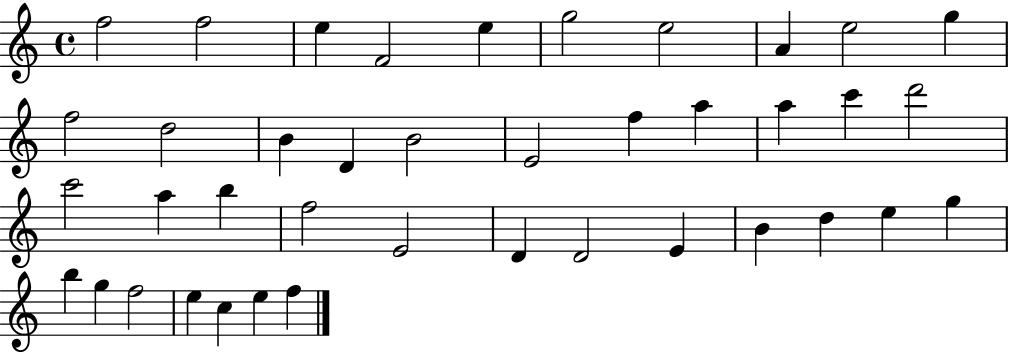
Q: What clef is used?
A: treble